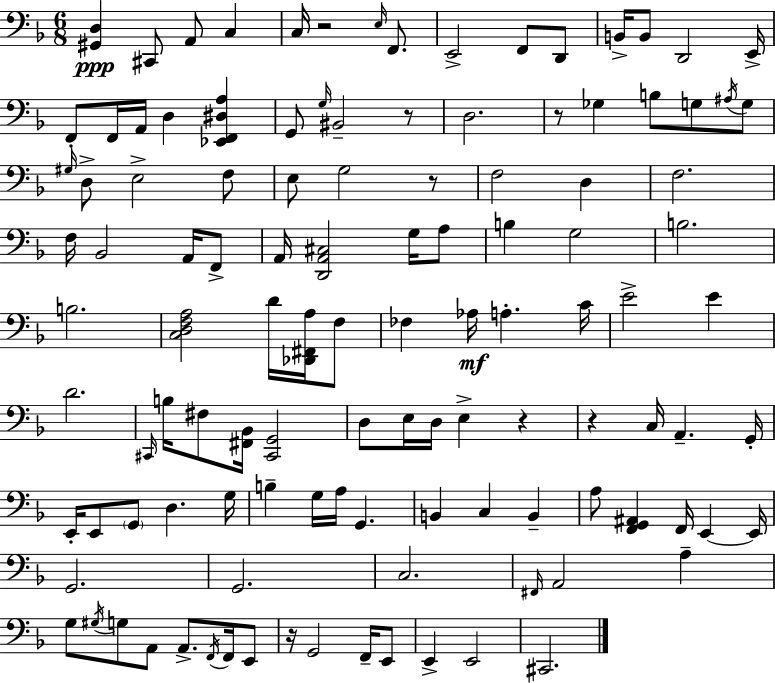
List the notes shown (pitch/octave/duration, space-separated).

[G#2,D3]/q C#2/e A2/e C3/q C3/s R/h {E3/s} F2/e. E2/h F2/e D2/e B2/s B2/e D2/h E2/s F2/e F2/s A2/s D3/q [Eb2,F2,D#3,A3]/q G2/e {G3/s} B#2/h R/e D3/h. R/e Gb3/q B3/e G3/e {A#3/s} G3/e {G#3/s} D3/e E3/h F3/e E3/e G3/h R/e F3/h D3/q F3/h. F3/s Bb2/h A2/s F2/e A2/s [D2,A2,C#3]/h G3/s A3/e B3/q G3/h B3/h. B3/h. [C3,D3,F3,A3]/h D4/s [Db2,F#2,A3]/s F3/e Fb3/q Ab3/s A3/q. C4/s E4/h E4/q D4/h. {C#2/s} B3/s F#3/e [F#2,Bb2]/s [C#2,G2]/h D3/e E3/s D3/s E3/q R/q R/q C3/s A2/q. G2/s E2/s E2/e G2/e D3/q. G3/s B3/q G3/s A3/s G2/q. B2/q C3/q B2/q A3/e [F2,G2,A#2]/q F2/s E2/q E2/s G2/h. G2/h. C3/h. {F#2/s} A2/h A3/q G3/e {G#3/s} G3/e A2/e A2/e. {F2/s} F2/s E2/e R/s G2/h F2/s E2/e E2/q E2/h C#2/h.